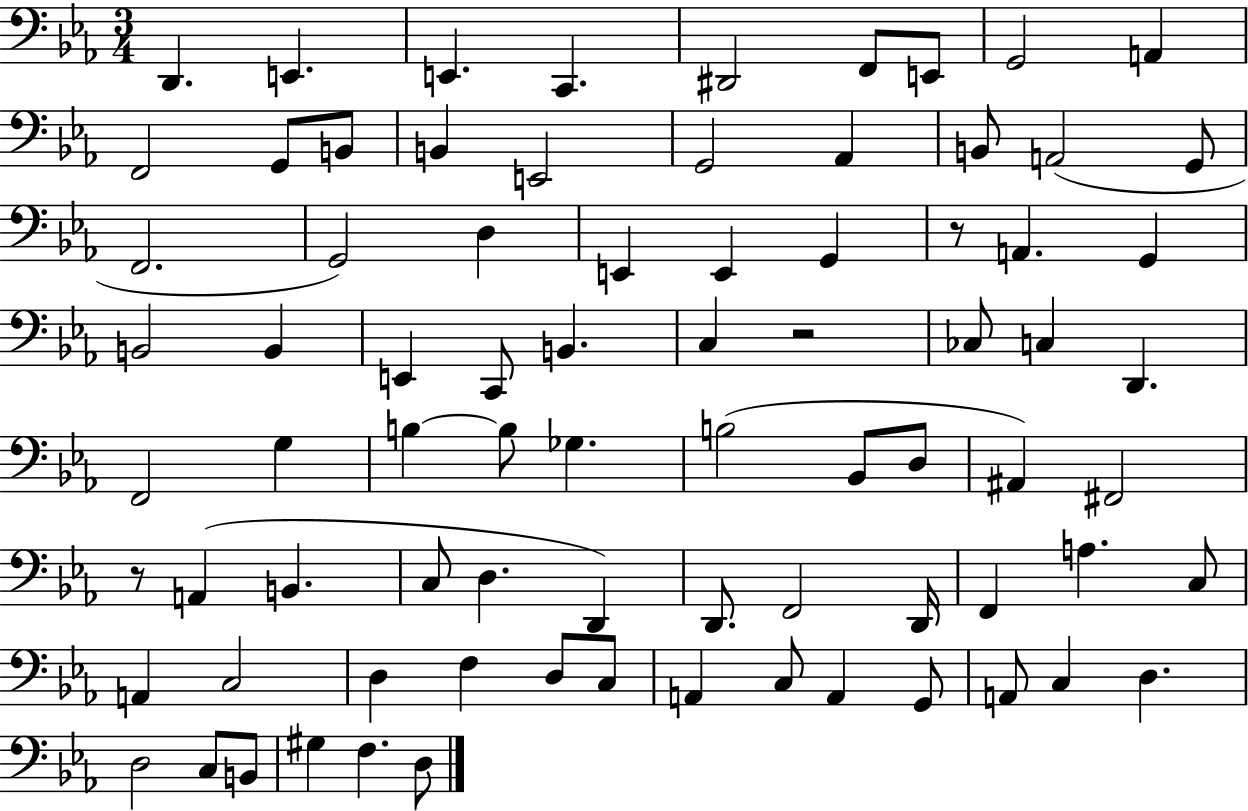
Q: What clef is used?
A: bass